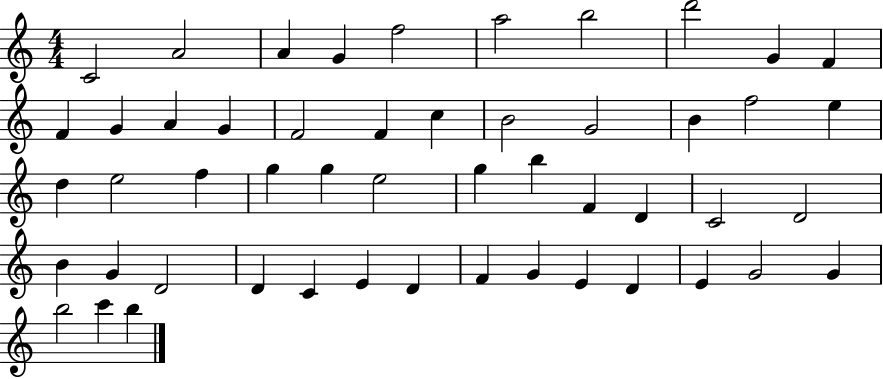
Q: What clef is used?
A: treble